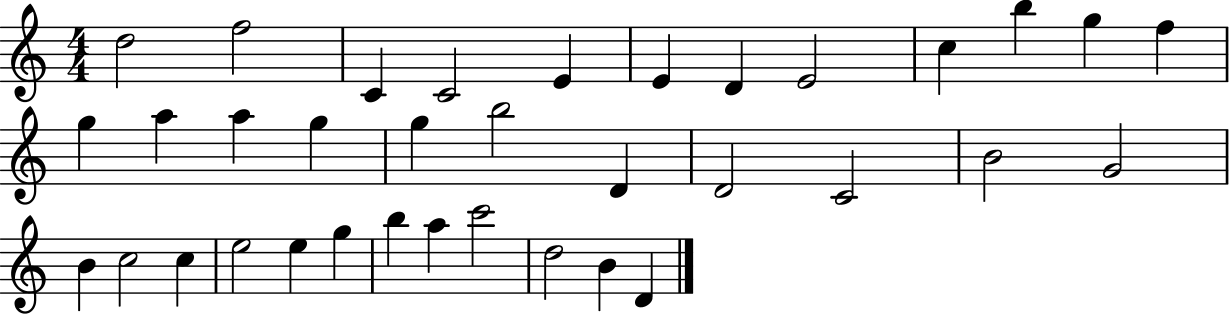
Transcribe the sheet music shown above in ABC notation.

X:1
T:
M:4/4
L:1/8
K:C
d4 f4 | C2 C4 E2 | E2 D2 E4 | c2 b2 g2 f2 |
g2 a2 a2 g2 | g2 b4 D2 | D4 C4 | B4 G4 |
B2 c4 c2 | e4 e2 g2 | b2 a2 c'4 | d4 B2 D2 |]